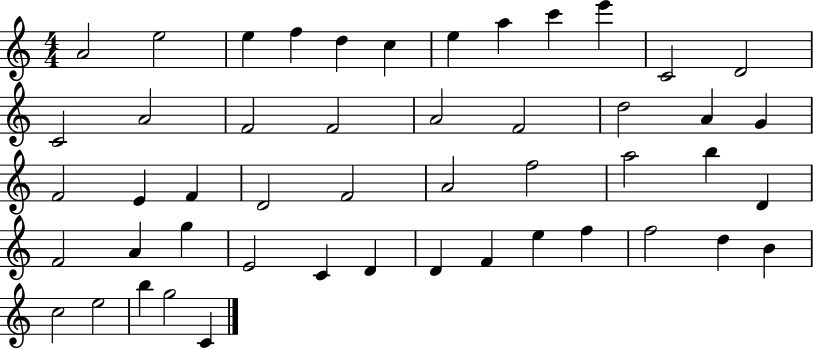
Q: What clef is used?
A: treble